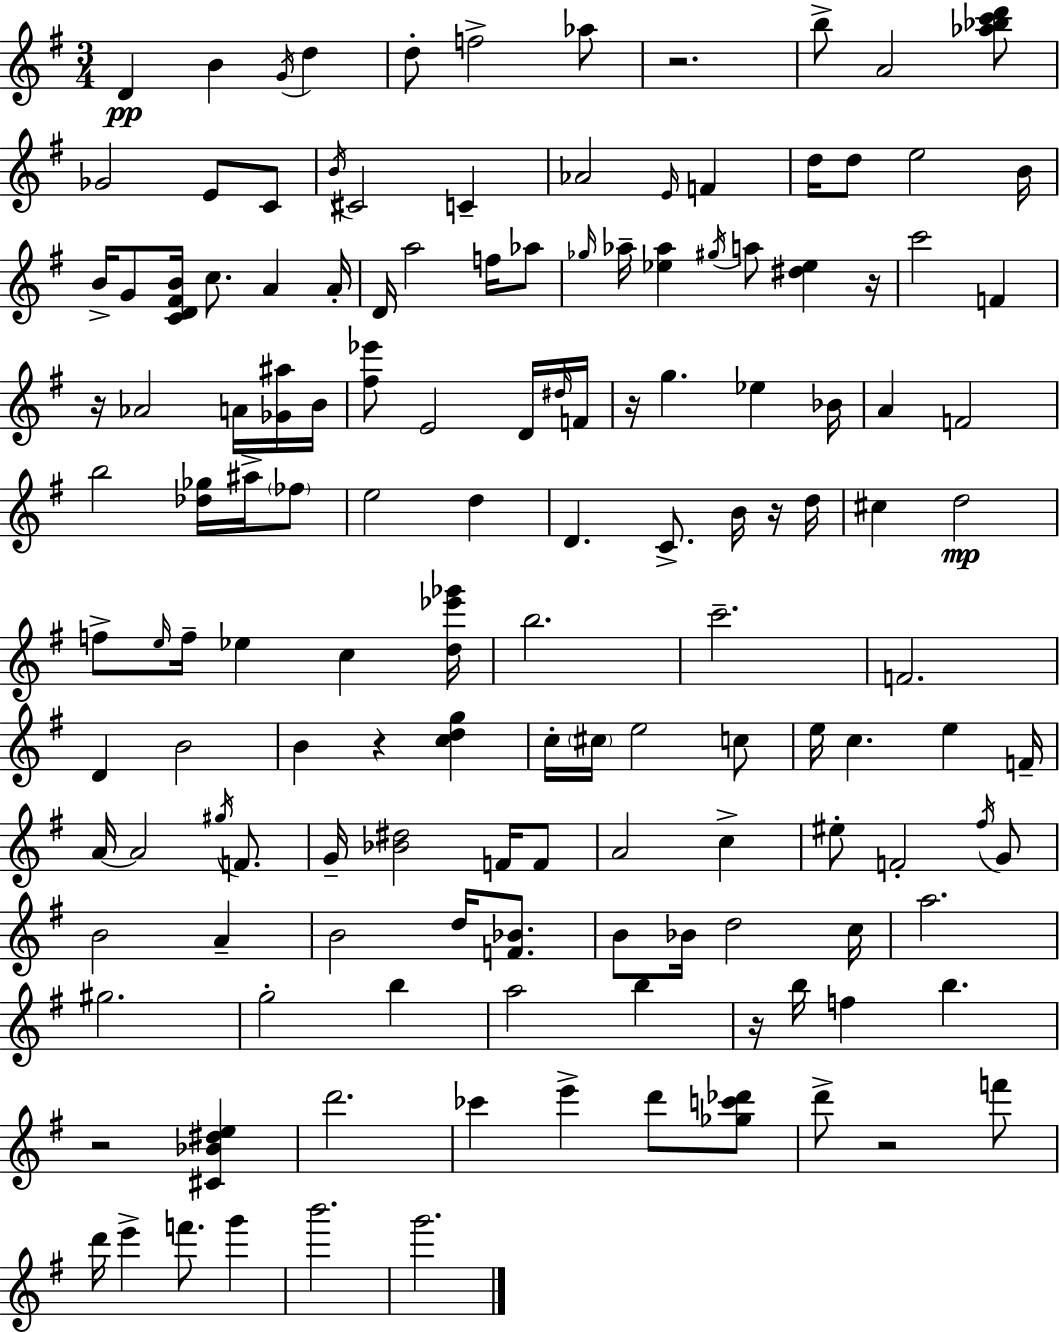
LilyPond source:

{
  \clef treble
  \numericTimeSignature
  \time 3/4
  \key e \minor
  d'4\pp b'4 \acciaccatura { g'16 } d''4 | d''8-. f''2-> aes''8 | r2. | b''8-> a'2 <aes'' bes'' c''' d'''>8 | \break ges'2 e'8 c'8 | \acciaccatura { b'16 } cis'2 c'4-- | aes'2 \grace { e'16 } f'4 | d''16 d''8 e''2 b'16 | \break b'16-> g'8 <c' d' fis' b'>16 c''8. a'4 a'16-. | d'16 a''2 f''16 aes''8 | \grace { ges''16 } aes''16-- <ees'' aes''>4 \acciaccatura { gis''16 } a''8 <dis'' ees''>4 r16 | c'''2 f'4 | \break r16 aes'2 a'16 <ges' ais''>16 b'16 | <fis'' ees'''>8 e'2 d'16 \grace { dis''16 } f'16 | r16 g''4. ees''4 bes'16 | a'4 f'2 | \break b''2 <des'' ges''>16 ais''16-> \parenthesize fes''8 | e''2 d''4 | d'4. c'8.-> b'16 r16 d''16 | cis''4 d''2\mp | \break f''8-> \grace { e''16 } f''16-- ees''4 c''4 <d'' ees''' ges'''>16 | b''2. | c'''2.-- | f'2. | \break d'4 b'2 | b'4 r4 <c'' d'' g''>4 | c''16-. \parenthesize cis''16 e''2 c''8 | e''16 c''4. e''4 f'16-- | \break a'16~ a'2 \acciaccatura { gis''16 } f'8. | g'16-- <bes' dis''>2 f'16 f'8 | a'2 c''4-> | eis''8-. f'2-. \acciaccatura { fis''16 } g'8 | \break b'2 a'4-- | b'2 d''16 <f' bes'>8. | b'8 bes'16 d''2 c''16 | a''2. | \break gis''2. | g''2-. b''4 | a''2 b''4 | r16 b''16 f''4 b''4. | \break r2 <cis' bes' dis'' e''>4 | d'''2. | ces'''4 e'''4-> d'''8 <ges'' c''' des'''>8 | d'''8-> r2 f'''8 | \break d'''16 e'''4-> f'''8. g'''4 | b'''2. | g'''2. | \bar "|."
}